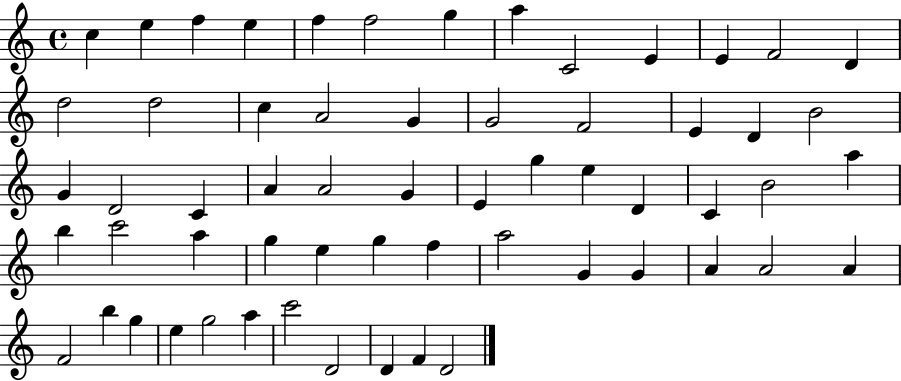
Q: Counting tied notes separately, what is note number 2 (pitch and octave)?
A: E5